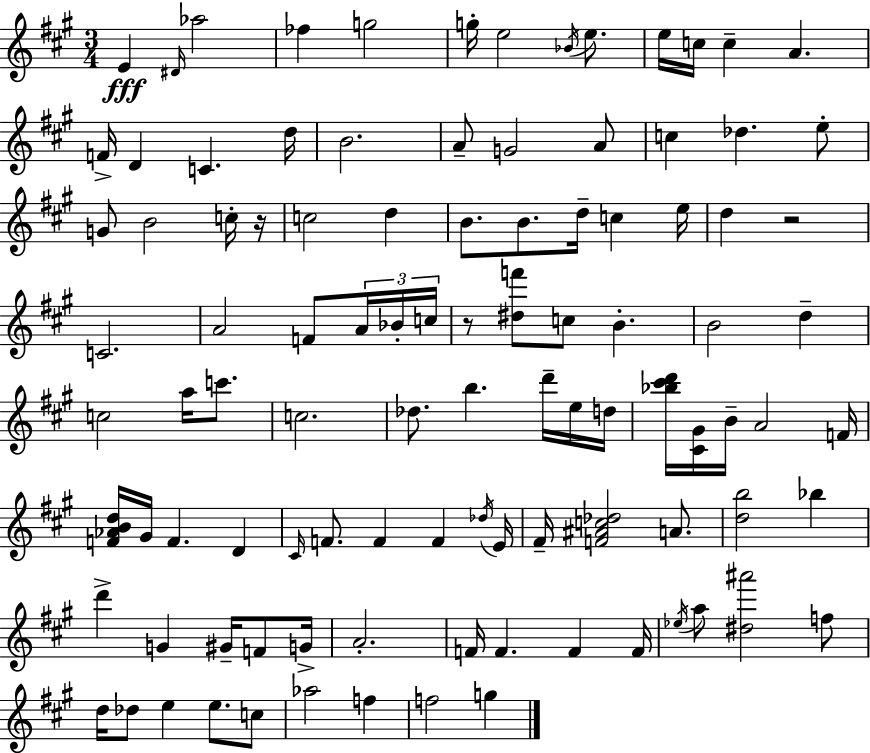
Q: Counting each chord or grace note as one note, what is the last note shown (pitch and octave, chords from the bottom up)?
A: G5